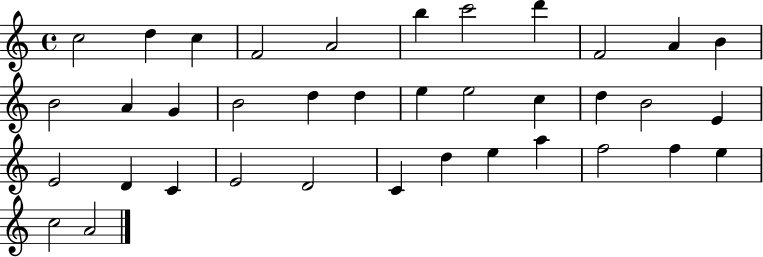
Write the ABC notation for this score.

X:1
T:
M:C
L:1/8
K:C
c4 d2 c2 | F4 A4 | b2 c'4 d'2 | F4 A2 B2 |
B4 A2 G2 | B4 d2 d2 | e2 e4 c2 | d2 B4 E2 |
E4 D2 C2 | E4 D4 | C2 d2 e2 a2 | f4 f2 e2 |
c4 A4 |]